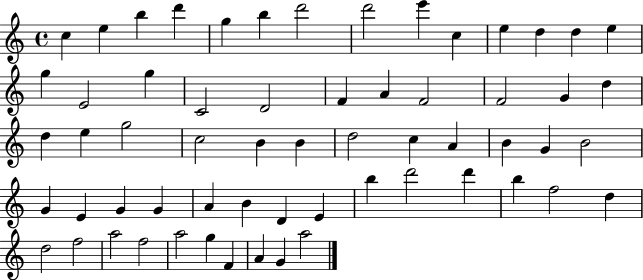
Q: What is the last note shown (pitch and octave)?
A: A5